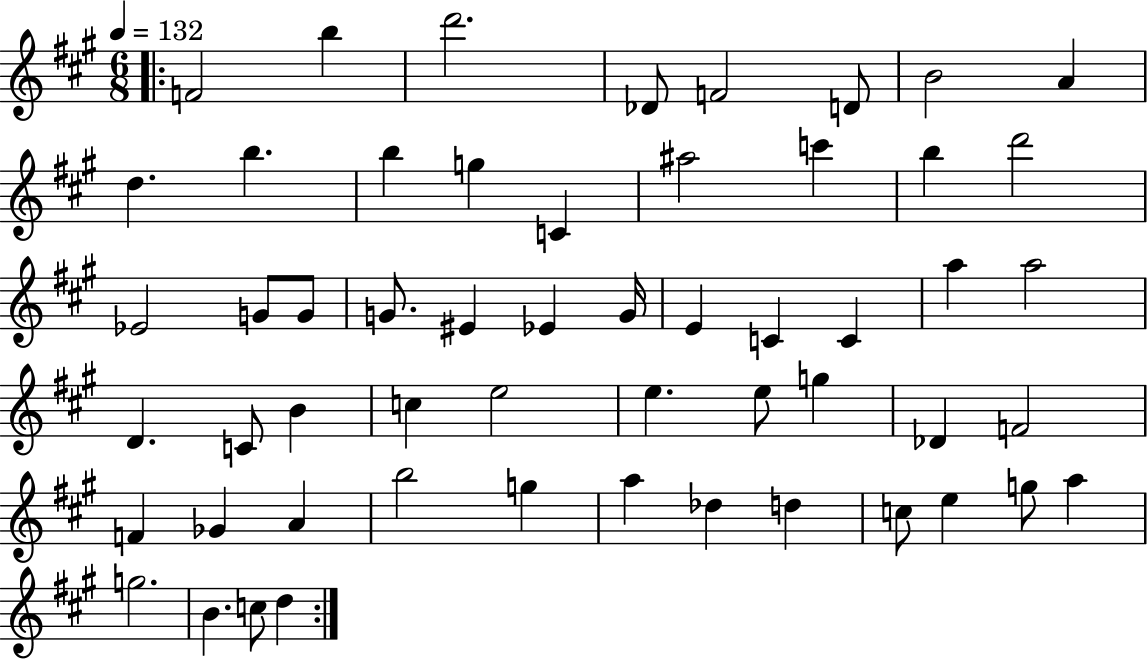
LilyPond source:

{
  \clef treble
  \numericTimeSignature
  \time 6/8
  \key a \major
  \tempo 4 = 132
  \repeat volta 2 { \bar ".|:" f'2 b''4 | d'''2. | des'8 f'2 d'8 | b'2 a'4 | \break d''4. b''4. | b''4 g''4 c'4 | ais''2 c'''4 | b''4 d'''2 | \break ees'2 g'8 g'8 | g'8. eis'4 ees'4 g'16 | e'4 c'4 c'4 | a''4 a''2 | \break d'4. c'8 b'4 | c''4 e''2 | e''4. e''8 g''4 | des'4 f'2 | \break f'4 ges'4 a'4 | b''2 g''4 | a''4 des''4 d''4 | c''8 e''4 g''8 a''4 | \break g''2. | b'4. c''8 d''4 | }
}